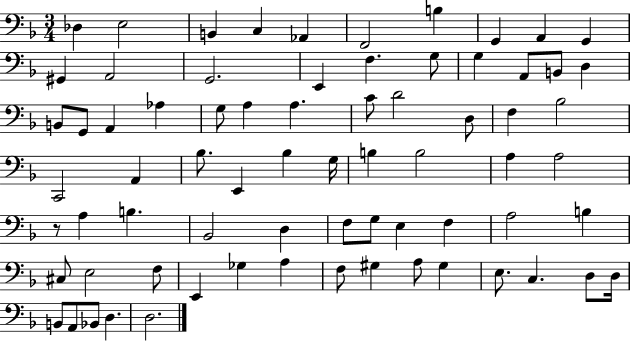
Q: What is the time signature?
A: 3/4